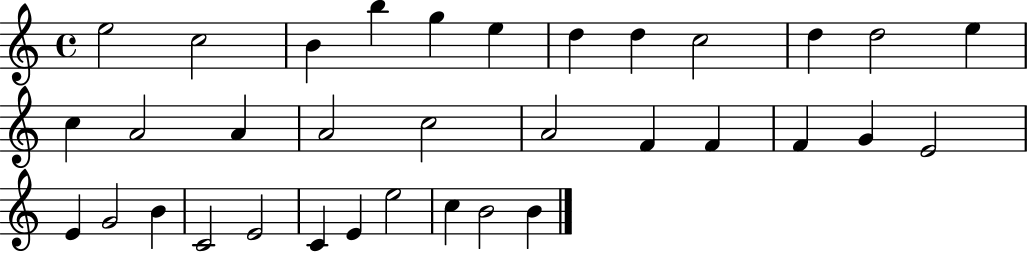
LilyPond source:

{
  \clef treble
  \time 4/4
  \defaultTimeSignature
  \key c \major
  e''2 c''2 | b'4 b''4 g''4 e''4 | d''4 d''4 c''2 | d''4 d''2 e''4 | \break c''4 a'2 a'4 | a'2 c''2 | a'2 f'4 f'4 | f'4 g'4 e'2 | \break e'4 g'2 b'4 | c'2 e'2 | c'4 e'4 e''2 | c''4 b'2 b'4 | \break \bar "|."
}